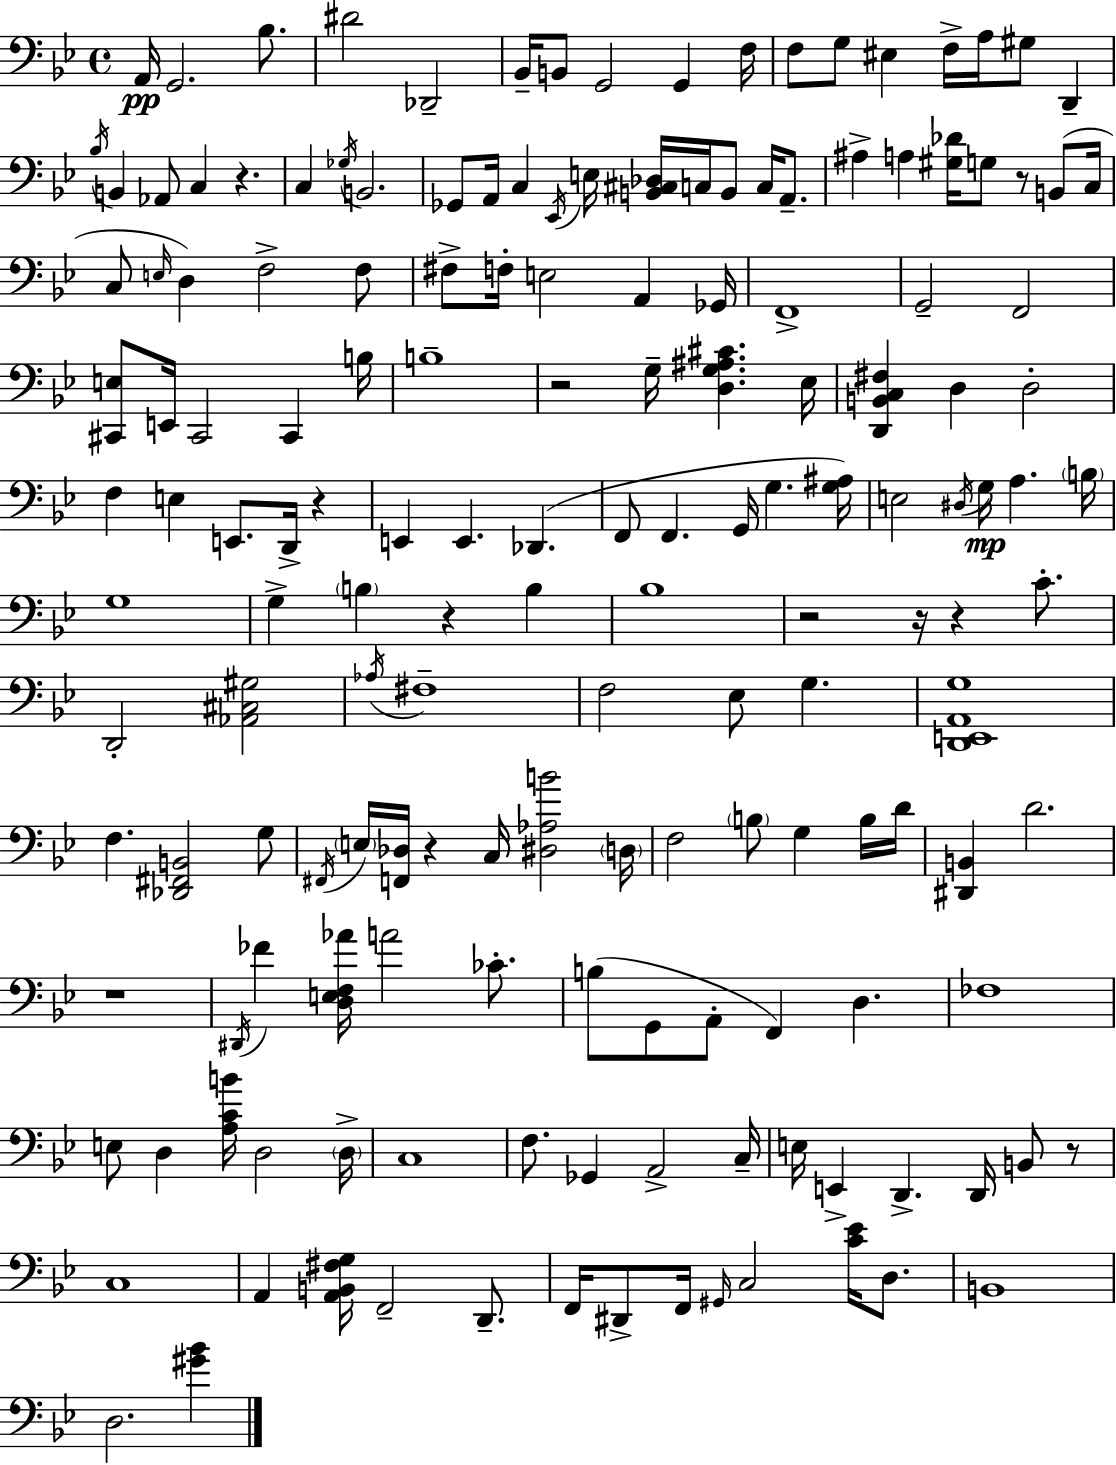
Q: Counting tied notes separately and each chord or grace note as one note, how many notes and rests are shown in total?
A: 164